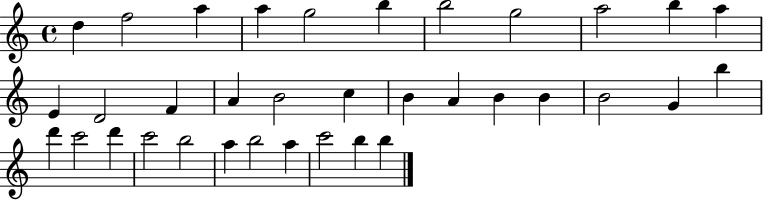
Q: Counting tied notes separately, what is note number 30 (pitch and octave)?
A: A5